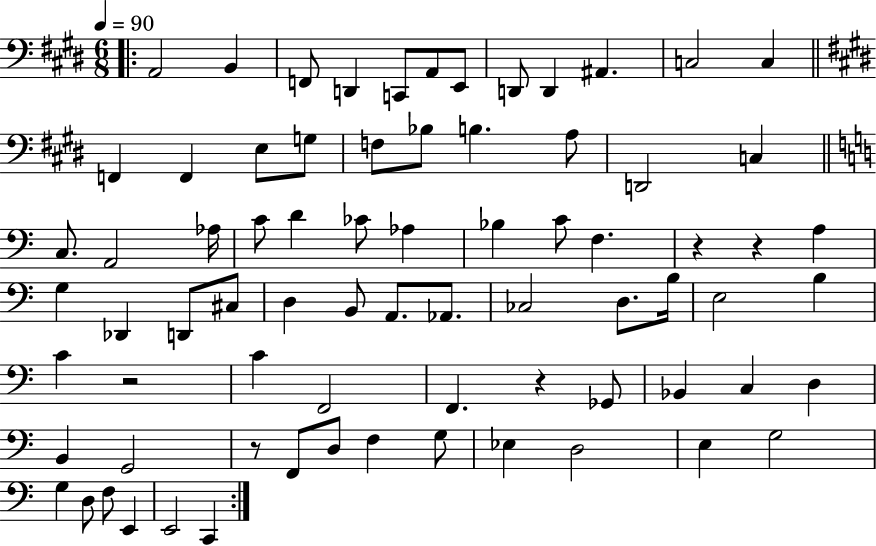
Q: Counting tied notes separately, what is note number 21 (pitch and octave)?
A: D2